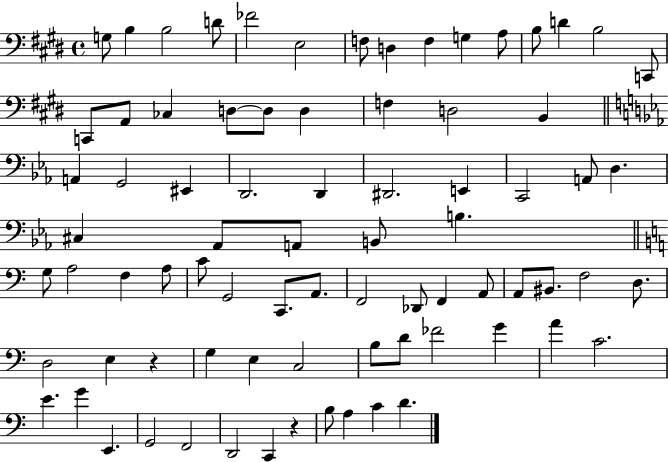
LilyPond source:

{
  \clef bass
  \time 4/4
  \defaultTimeSignature
  \key e \major
  g8 b4 b2 d'8 | fes'2 e2 | f8 d4 f4 g4 a8 | b8 d'4 b2 c,8 | \break c,8 a,8 ces4 d8~ d8 d4 | f4 d2 b,4 | \bar "||" \break \key c \minor a,4 g,2 eis,4 | d,2. d,4 | dis,2. e,4 | c,2 a,8 d4. | \break cis4 aes,8 a,8 b,8 b4. | \bar "||" \break \key c \major g8 a2 f4 a8 | c'8 g,2 c,8. a,8. | f,2 des,8 f,4 a,8 | a,8 bis,8. f2 d8. | \break d2 e4 r4 | g4 e4 c2 | b8 d'8 fes'2 g'4 | a'4 c'2. | \break e'4. g'4 e,4. | g,2 f,2 | d,2 c,4 r4 | b8 a4 c'4 d'4. | \break \bar "|."
}